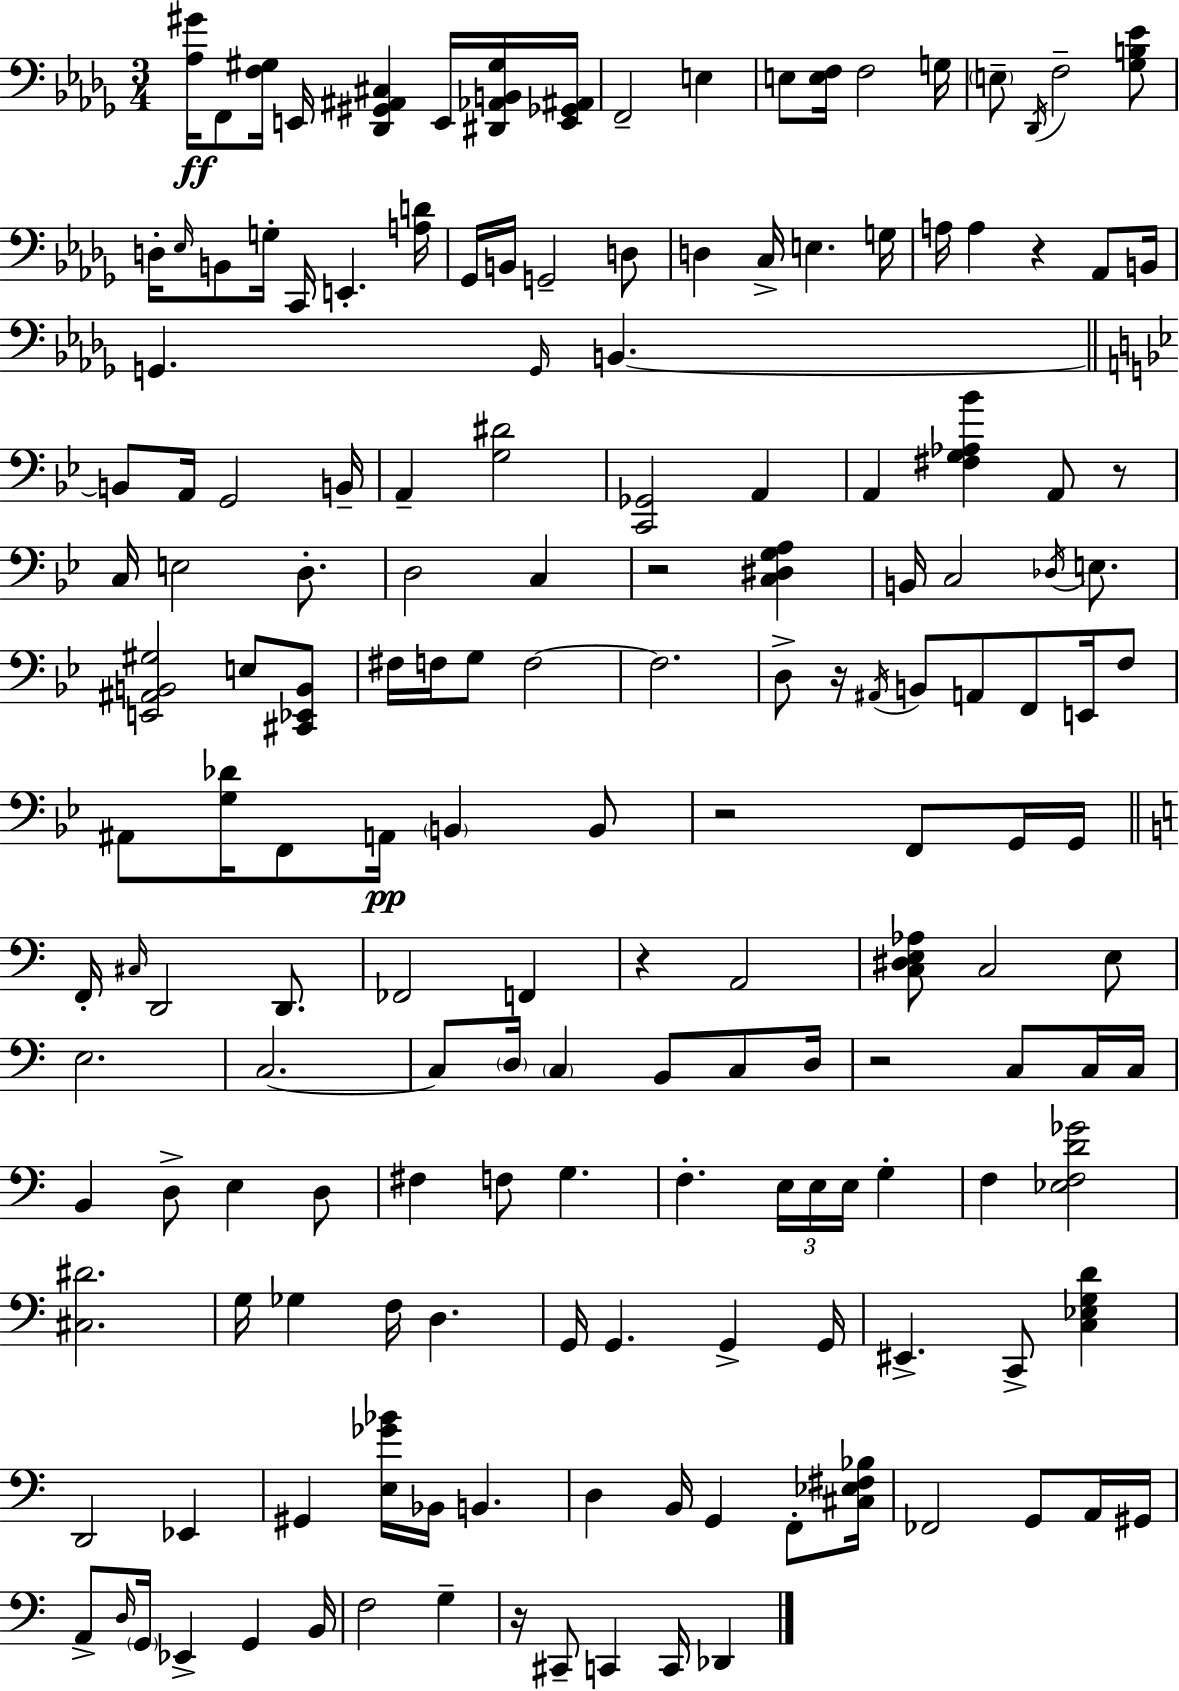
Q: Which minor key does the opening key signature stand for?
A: Bb minor